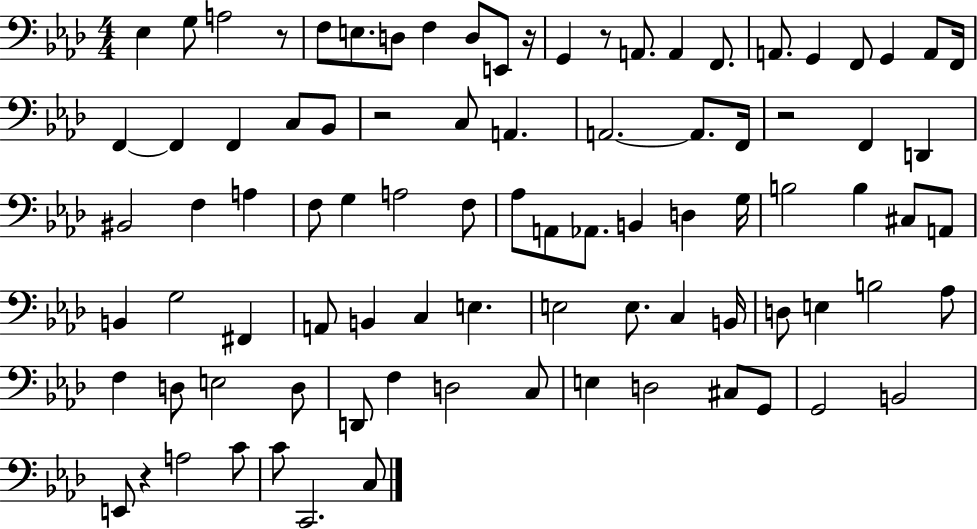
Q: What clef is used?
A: bass